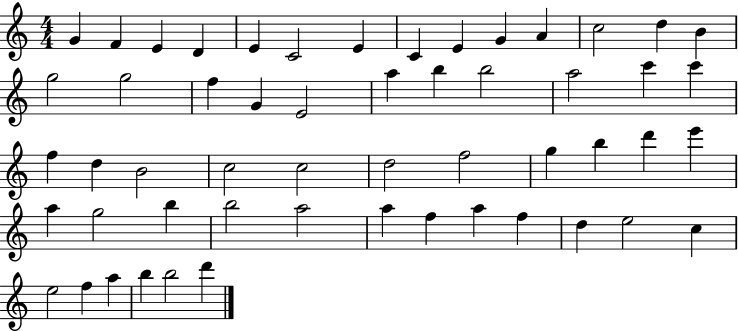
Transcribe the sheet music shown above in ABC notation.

X:1
T:
M:4/4
L:1/8
K:C
G2 F2 E2 D2 | E2 C4 E2 | C2 E2 G2 A2 | c4 d2 B2 |
g4 g4 | f2 G2 E4 | a2 b2 b4 | a4 c'2 c'2 |
f2 d2 B4 | c4 c4 | d4 f4 | g2 b2 d'2 e'2 |
a2 g4 b2 | b4 a4 | a2 f2 a2 f2 | d2 e4 c2 |
e4 f2 a2 | b2 b4 d'2 |]